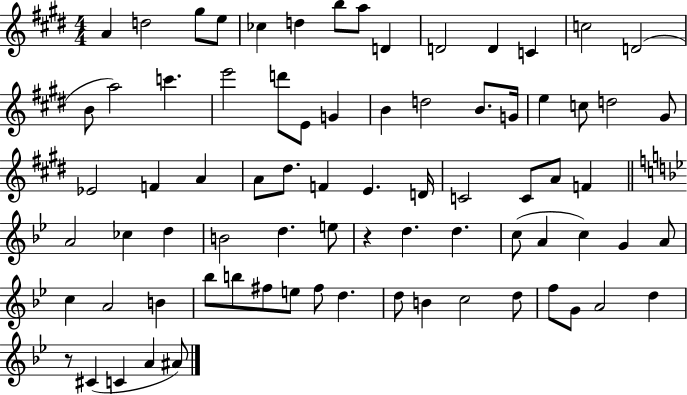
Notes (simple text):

A4/q D5/h G#5/e E5/e Cb5/q D5/q B5/e A5/e D4/q D4/h D4/q C4/q C5/h D4/h B4/e A5/h C6/q. E6/h D6/e E4/e G4/q B4/q D5/h B4/e. G4/s E5/q C5/e D5/h G#4/e Eb4/h F4/q A4/q A4/e D#5/e. F4/q E4/q. D4/s C4/h C4/e A4/e F4/q A4/h Cb5/q D5/q B4/h D5/q. E5/e R/q D5/q. D5/q. C5/e A4/q C5/q G4/q A4/e C5/q A4/h B4/q Bb5/e B5/e F#5/e E5/e F#5/e D5/q. D5/e B4/q C5/h D5/e F5/e G4/e A4/h D5/q R/e C#4/q C4/q A4/q A#4/e